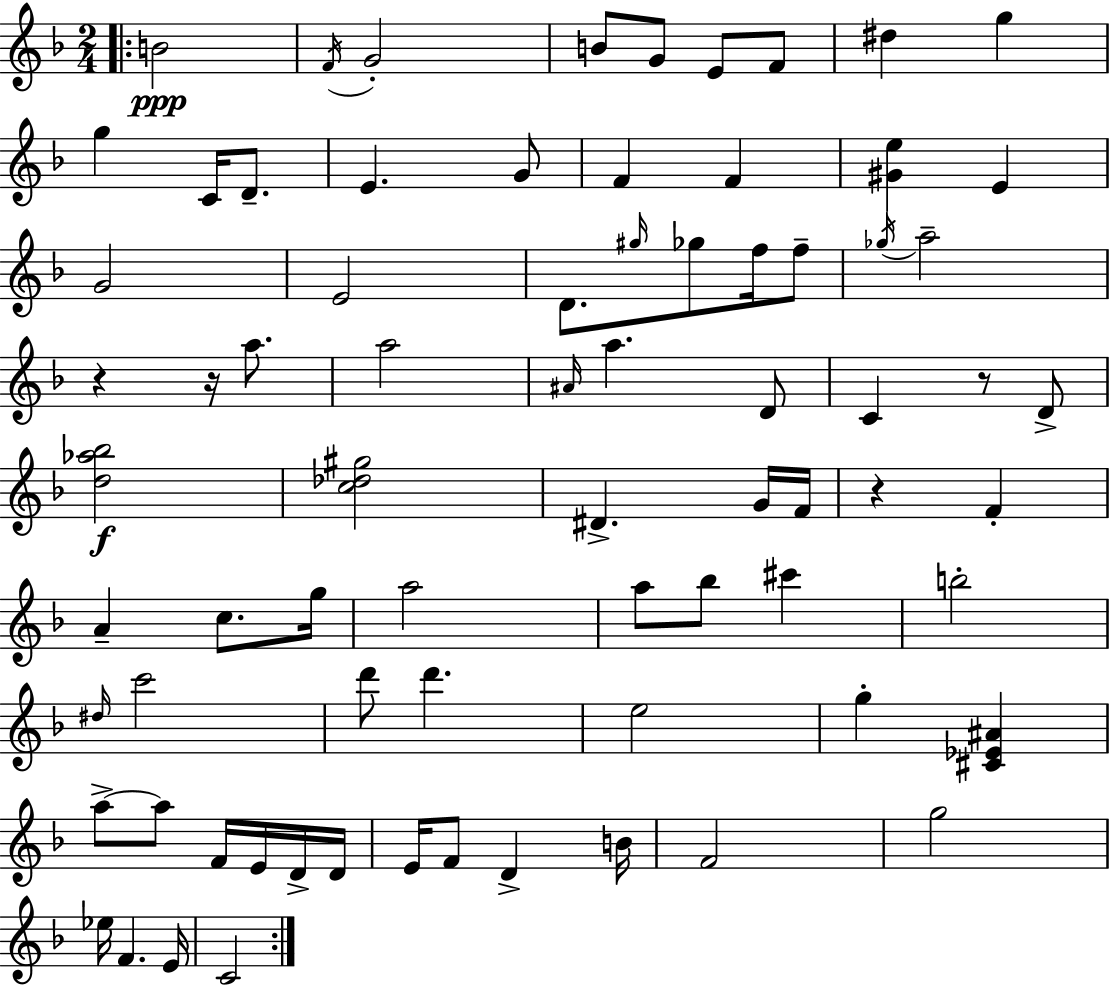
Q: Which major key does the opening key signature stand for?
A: F major